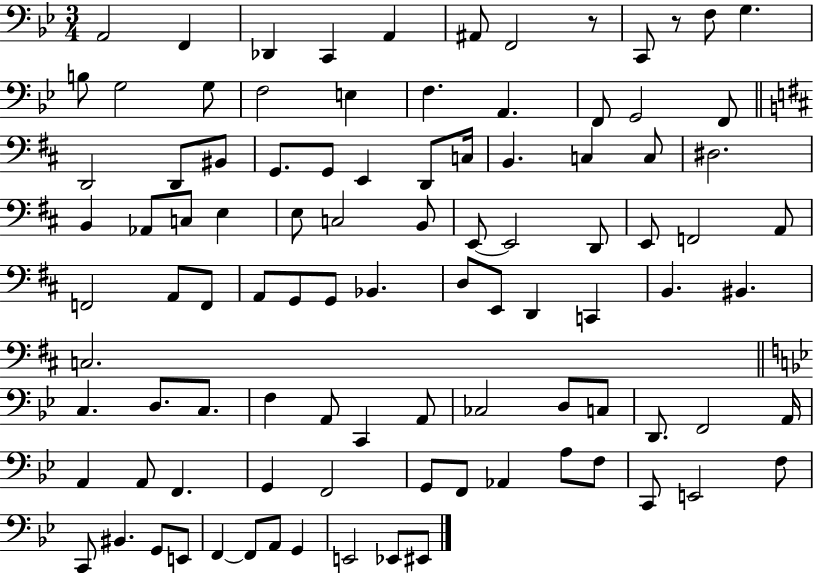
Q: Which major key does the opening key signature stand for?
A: Bb major